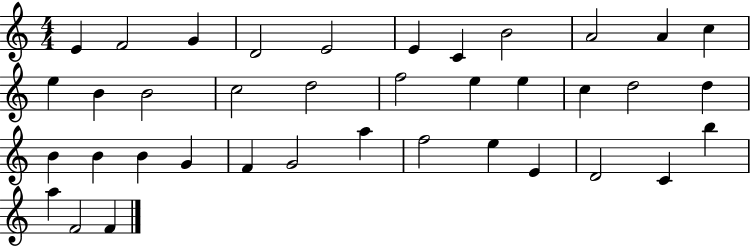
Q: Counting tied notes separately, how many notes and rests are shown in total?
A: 38